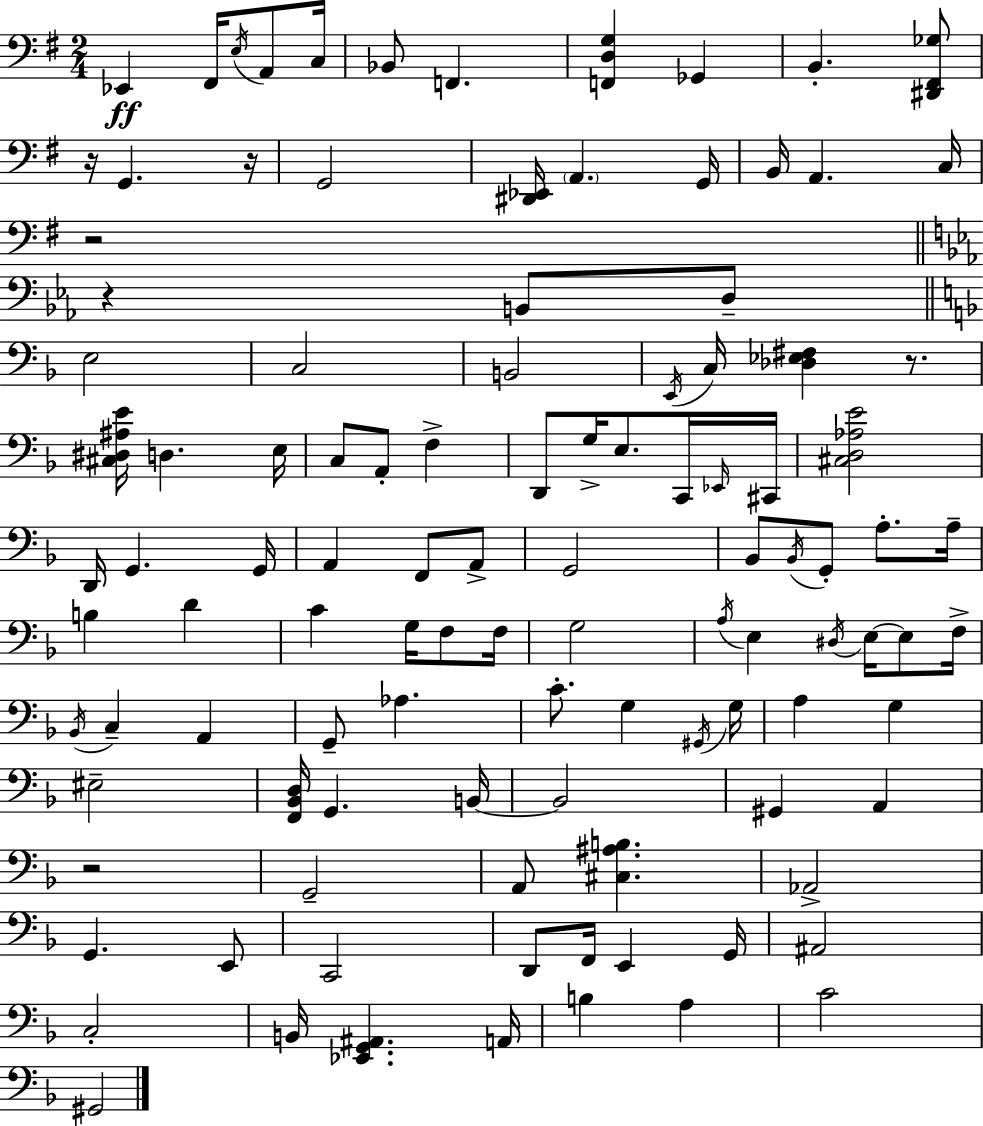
{
  \clef bass
  \numericTimeSignature
  \time 2/4
  \key e \minor
  ees,4\ff fis,16 \acciaccatura { e16 } a,8 c16 | bes,8 f,4. | <f, d g>4 ges,4 | b,4.-. <dis, fis, ges>8 | \break r16 g,4. r16 | g,2 | <dis, ees,>16 \parenthesize a,4. g,16 | b,16 a,4. c16 | \break r2 | \bar "||" \break \key ees \major r4 b,8 d8-- | \bar "||" \break \key f \major e2 | c2 | b,2 | \acciaccatura { e,16 } c16 <des ees fis>4 r8. | \break <cis dis ais e'>16 d4. e16 | c8 a,8-. f4-> | d,8 g16-> e8. c,16 \grace { ees,16 } cis,16 | <cis d aes e'>2 | \break d,16 g,4. g,16 | a,4 f,8 a,8-> | g,2 | bes,8 \acciaccatura { bes,16 } g,8-. a8.-. a16-- | \break b4 d'4 | c'4 g16 f8 f16 | g2 | \acciaccatura { a16 } e4 \acciaccatura { dis16 } e16~ e8 f16-> | \break \acciaccatura { bes,16 } c4-- a,4 | g,8-- aes4. | c'8.-. g4 \acciaccatura { gis,16 } g16 | a4 g4 | \break eis2-- | <f, bes, d>16 g,4. b,16~ | b,2 | gis,4 a,4 | \break r2 | g,2-- | a,8 <cis ais b>4. | aes,2-> | \break g,4. e,8 | c,2 | d,8 f,16 e,4 g,16 | ais,2 | \break c2-. | b,16 <ees, g, ais,>4. a,16 | b4 a4 | c'2 | \break gis,2 | \bar "|."
}